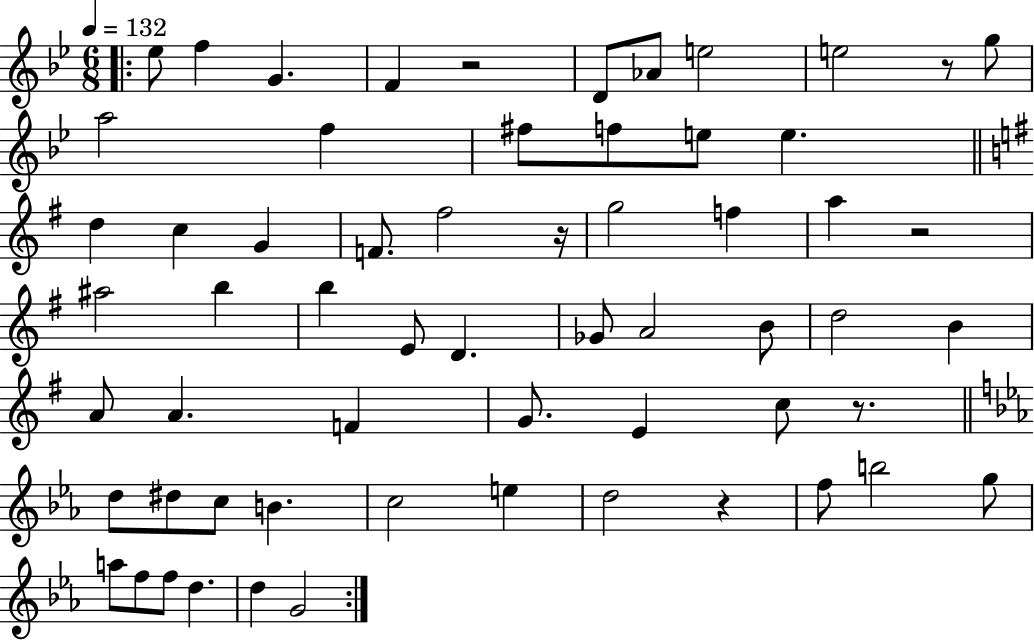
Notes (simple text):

Eb5/e F5/q G4/q. F4/q R/h D4/e Ab4/e E5/h E5/h R/e G5/e A5/h F5/q F#5/e F5/e E5/e E5/q. D5/q C5/q G4/q F4/e. F#5/h R/s G5/h F5/q A5/q R/h A#5/h B5/q B5/q E4/e D4/q. Gb4/e A4/h B4/e D5/h B4/q A4/e A4/q. F4/q G4/e. E4/q C5/e R/e. D5/e D#5/e C5/e B4/q. C5/h E5/q D5/h R/q F5/e B5/h G5/e A5/e F5/e F5/e D5/q. D5/q G4/h